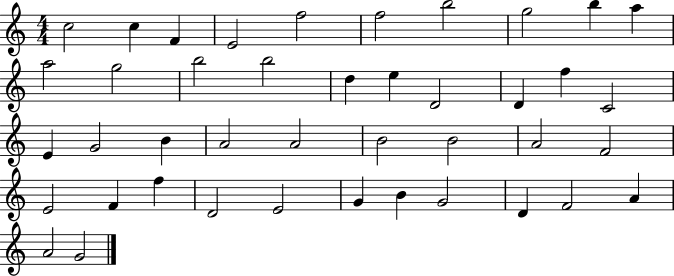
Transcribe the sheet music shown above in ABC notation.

X:1
T:
M:4/4
L:1/8
K:C
c4 c2 F2 | E4 f4 | f4 b4 | g4 b2 a2 |
a4 g4 | b4 b4 | d2 e2 D4 | D2 f2 C4 |
E2 G4 B2 | A4 A4 | B4 B4 | A4 F4 |
E4 F2 f2 | D4 E4 | G2 B2 G4 | D2 F4 A2 |
A4 G4 |]